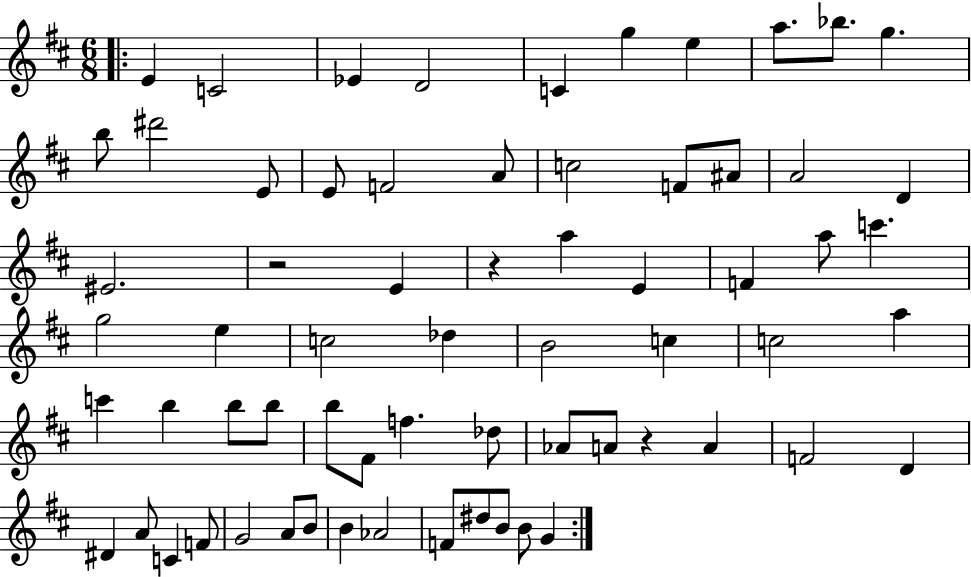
E4/q C4/h Eb4/q D4/h C4/q G5/q E5/q A5/e. Bb5/e. G5/q. B5/e D#6/h E4/e E4/e F4/h A4/e C5/h F4/e A#4/e A4/h D4/q E#4/h. R/h E4/q R/q A5/q E4/q F4/q A5/e C6/q. G5/h E5/q C5/h Db5/q B4/h C5/q C5/h A5/q C6/q B5/q B5/e B5/e B5/e F#4/e F5/q. Db5/e Ab4/e A4/e R/q A4/q F4/h D4/q D#4/q A4/e C4/q F4/e G4/h A4/e B4/e B4/q Ab4/h F4/e D#5/e B4/e B4/e G4/q